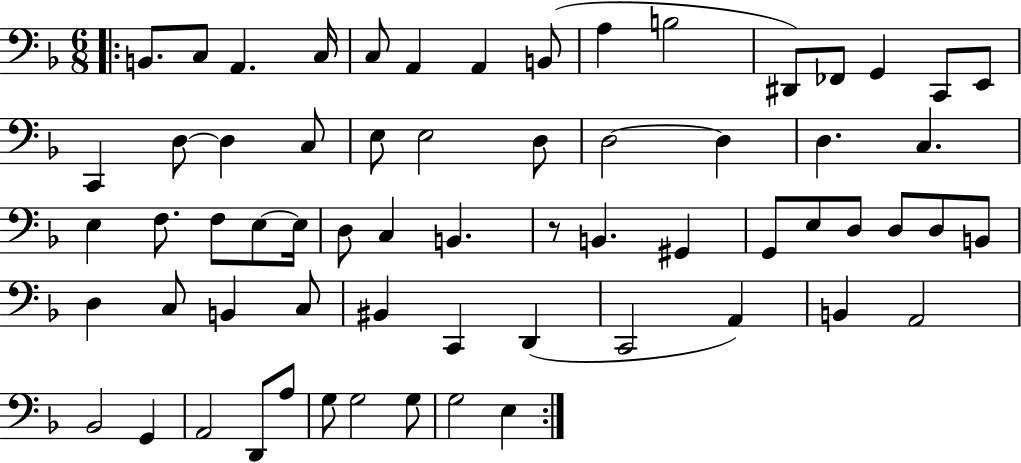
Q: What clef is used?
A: bass